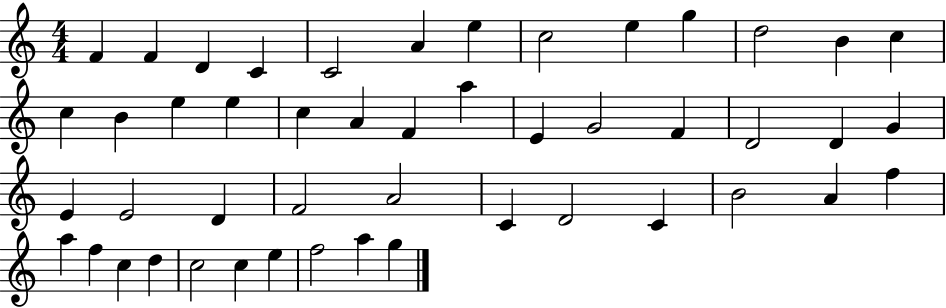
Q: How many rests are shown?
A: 0